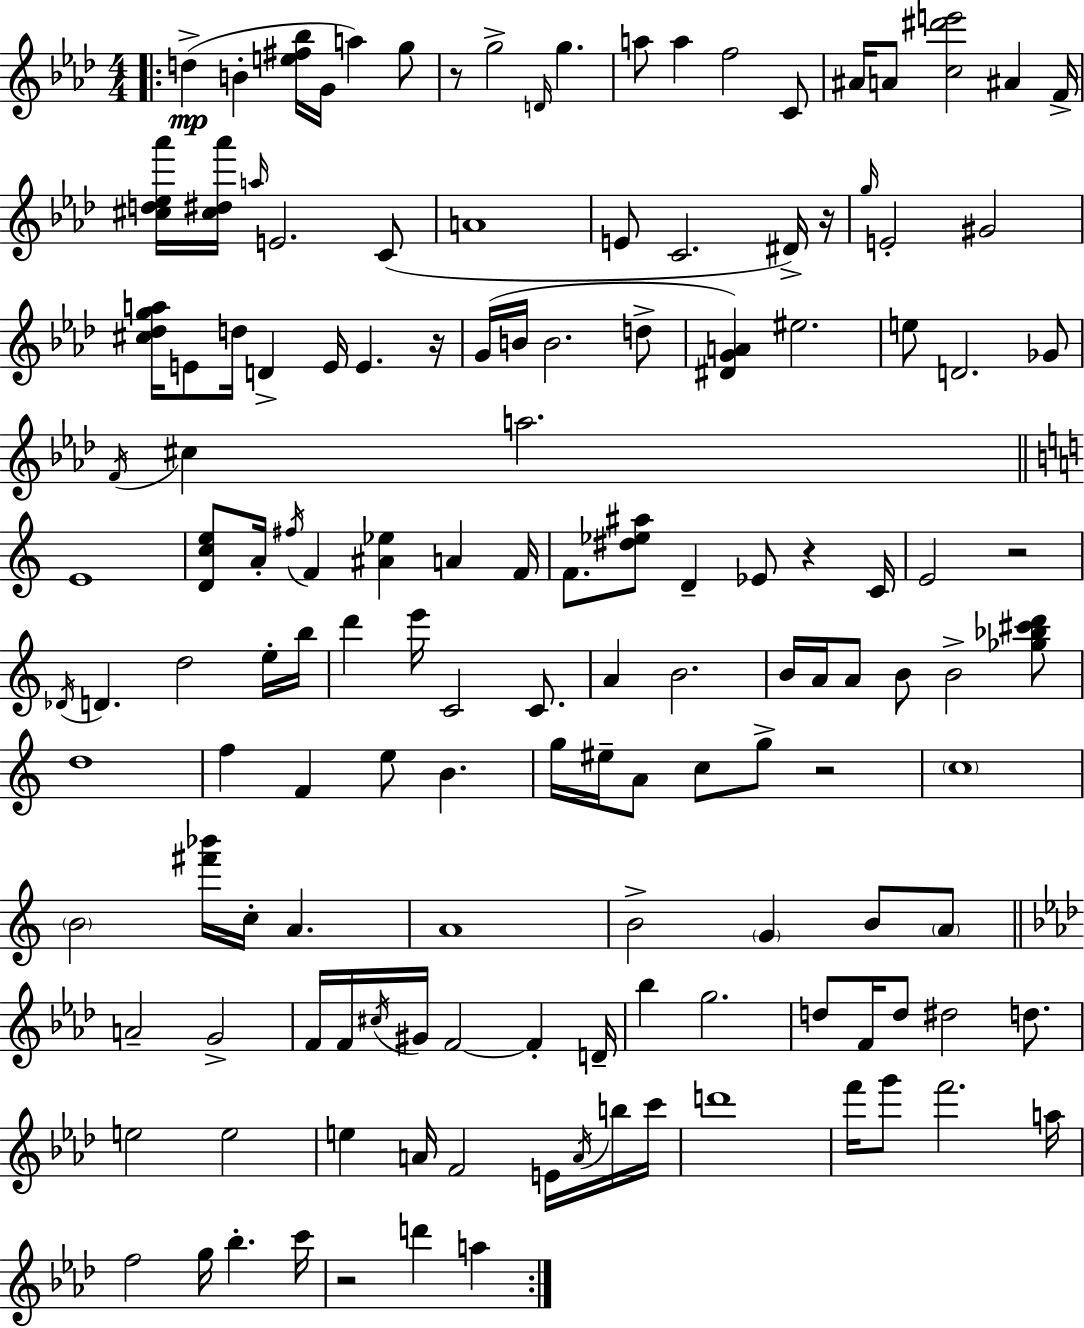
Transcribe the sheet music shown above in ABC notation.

X:1
T:
M:4/4
L:1/8
K:Ab
|: (!mp!!accent!=d2 .=B2 [=e^f_b]/2 G/2 =a2) g | z !accent!g4 {=D/2} g3 | =a =a2 f4 C | ^A/2 =A [c^d'=e']4 ^A2 !accent!F/2 |
[^c=dea']/2 [^c^da']/2 {=a/2} =E6 (=C | =A8 | =E C6 !accent!^D/2) z/2 | {g/2} .=E4 ^G4 |
[^cdg=a]/2 =E =d/2 !accent!=D2 =E/2 =E3 z/2 | (G/2 =B/2 =B6 !accent!=d | [^DG=A]2) ^e6 | =e =D6 _G |
{/F/2} ^c2 =a6 ||
K:C
E8 | [Dce] .A/2 {/^f/2} =F2 [^A_e]2 =A2 =F/2 | F3/2 [^d_e^a] !tenuto!=D2 _E z2 C/2 | E4 z4 |
{/_D/2} =D3 =d4 .e/2 b/2 | d'2 e'/2 C4 C3/2 | A2 B6 | B/2 A/2 A B !accent!B4 [_g_b^c'd'] |
d8 | f2 F2 e B3 | g/2 !tenuto!^e/2 A c !accent!g z4 | c8 |
B4 [^f'_b']/2 .c/2 A3 | A8 | !accent!B4 G2 B A ||
K:Ab
!tenuto!=A4 !accent!G4 | F/2 F/2 {/^c/2} ^G/2 F4- .F2 !tenuto!=D/2 | b2 g6 | =d F/2 =d ^d4 =d3/2 |
=e4 =e4 | =e2 =A/2 F4 =E/2 {/=A/2} =b/2 c'/2 | =d'8 | f'/2 g' f'6 =a/2 |
f4 g/2 .b3 c'/2 | z4 =d'2 =a2 :|